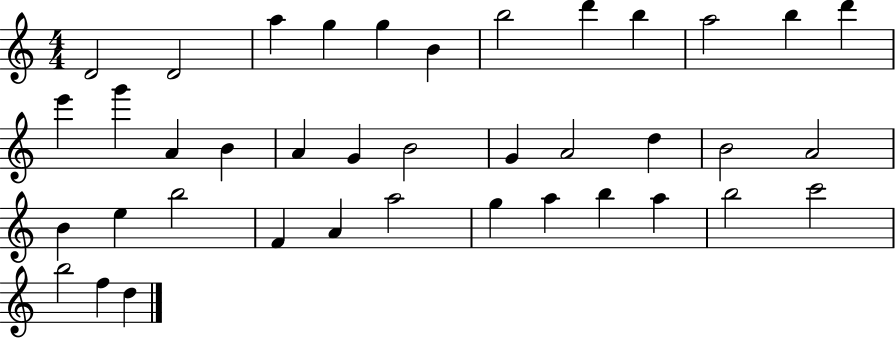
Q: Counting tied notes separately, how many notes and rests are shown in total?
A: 39